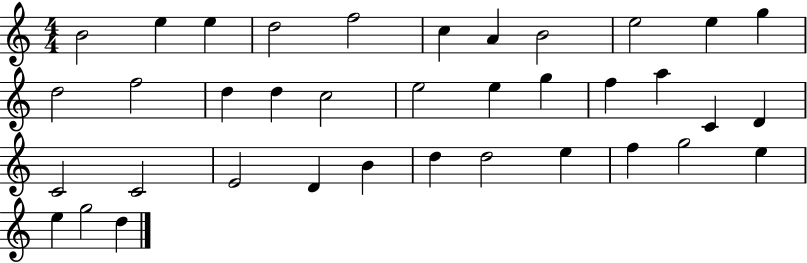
X:1
T:
M:4/4
L:1/8
K:C
B4 e2 e2 | d4 f4 | c2 A2 B4 | e4 e2 g2 |
d4 f4 | d2 d2 c4 | e4 e2 g2 | f2 a2 C2 D2 |
C4 C4 | E4 D2 B2 | d2 d4 e2 | f2 g4 e2 |
e2 g4 d2 |]